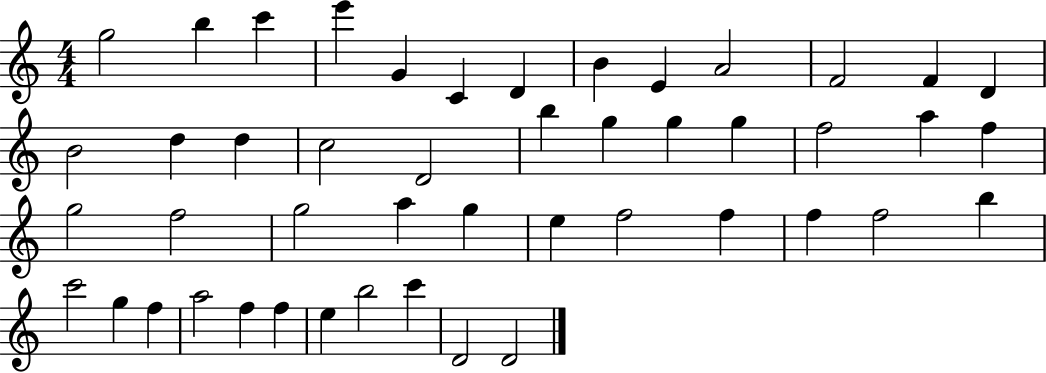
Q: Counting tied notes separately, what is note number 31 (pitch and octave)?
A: E5